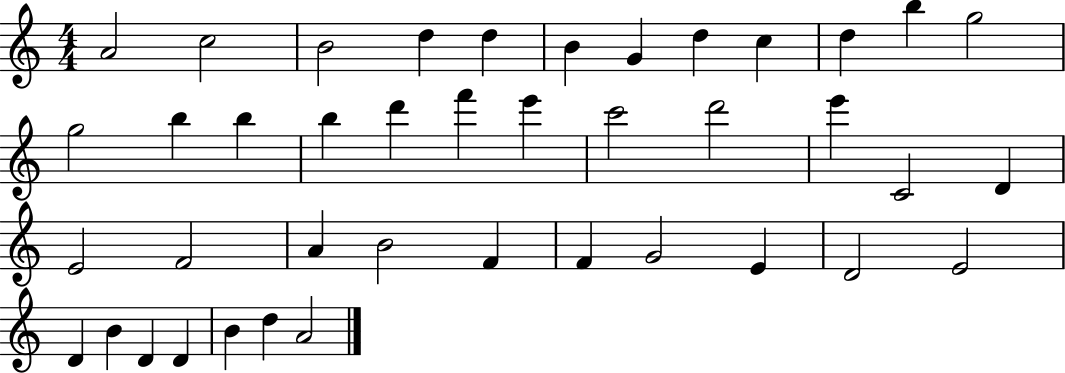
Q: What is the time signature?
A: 4/4